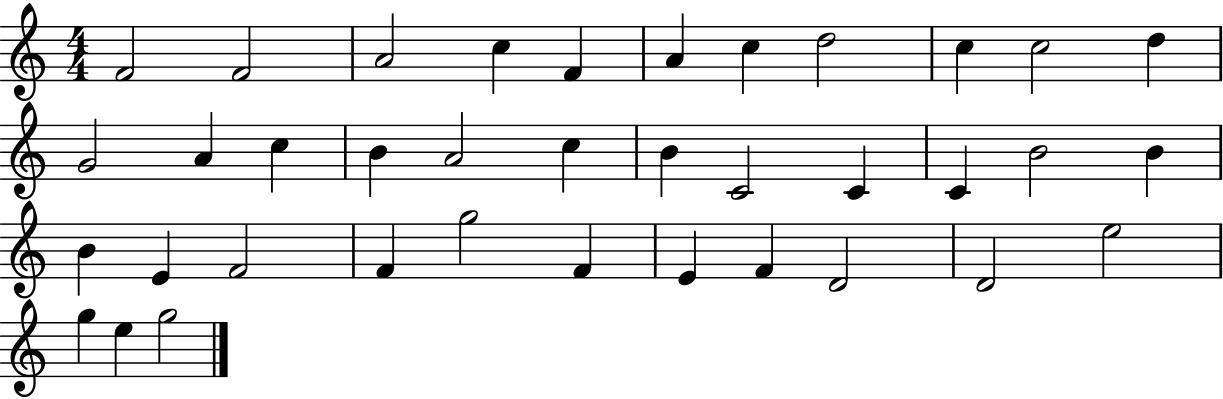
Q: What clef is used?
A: treble